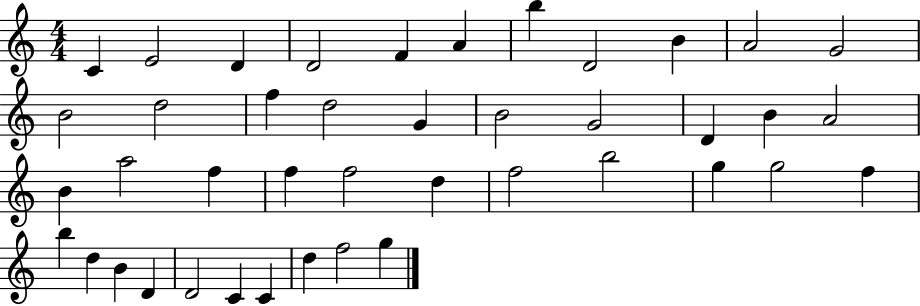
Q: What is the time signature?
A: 4/4